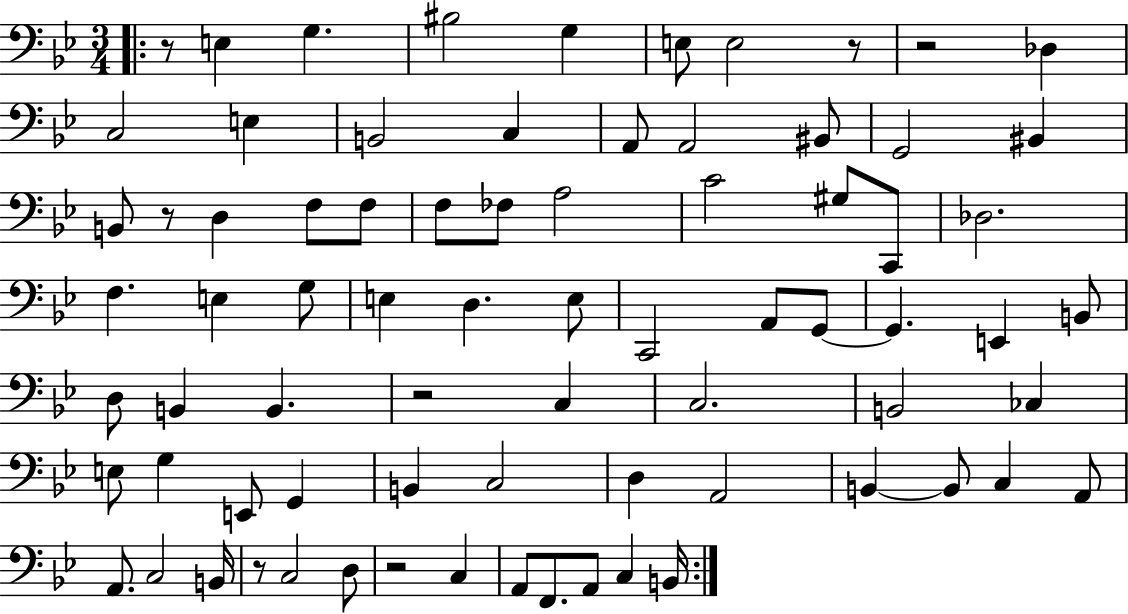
R/e E3/q G3/q. B#3/h G3/q E3/e E3/h R/e R/h Db3/q C3/h E3/q B2/h C3/q A2/e A2/h B#2/e G2/h B#2/q B2/e R/e D3/q F3/e F3/e F3/e Fb3/e A3/h C4/h G#3/e C2/e Db3/h. F3/q. E3/q G3/e E3/q D3/q. E3/e C2/h A2/e G2/e G2/q. E2/q B2/e D3/e B2/q B2/q. R/h C3/q C3/h. B2/h Cb3/q E3/e G3/q E2/e G2/q B2/q C3/h D3/q A2/h B2/q B2/e C3/q A2/e A2/e. C3/h B2/s R/e C3/h D3/e R/h C3/q A2/e F2/e. A2/e C3/q B2/s